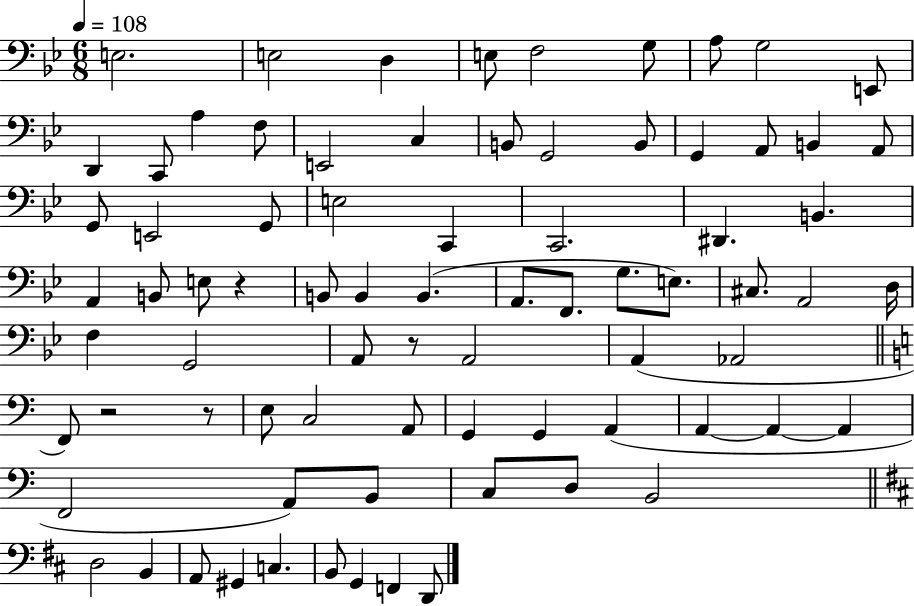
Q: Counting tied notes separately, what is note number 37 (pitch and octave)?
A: A2